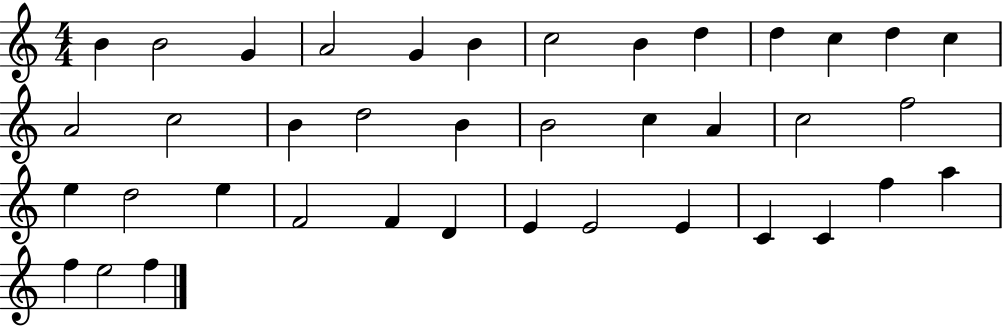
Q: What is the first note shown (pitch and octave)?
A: B4